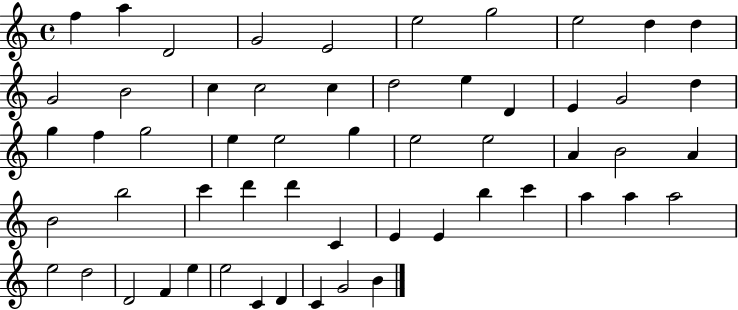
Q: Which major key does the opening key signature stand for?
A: C major